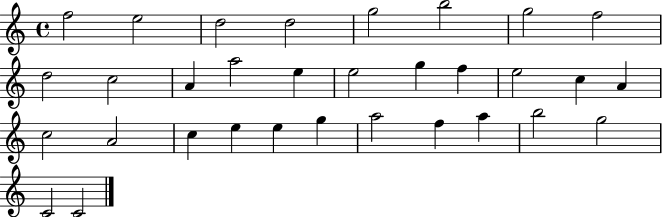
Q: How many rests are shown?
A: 0